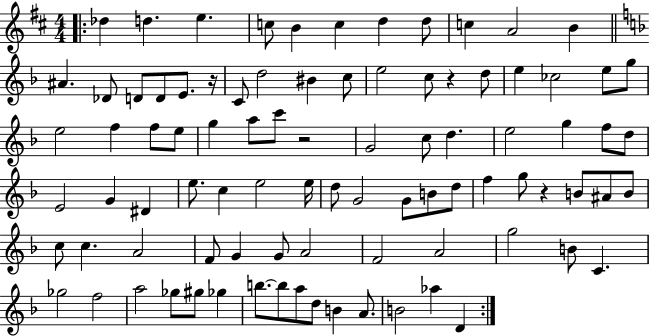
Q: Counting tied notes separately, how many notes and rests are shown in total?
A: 89